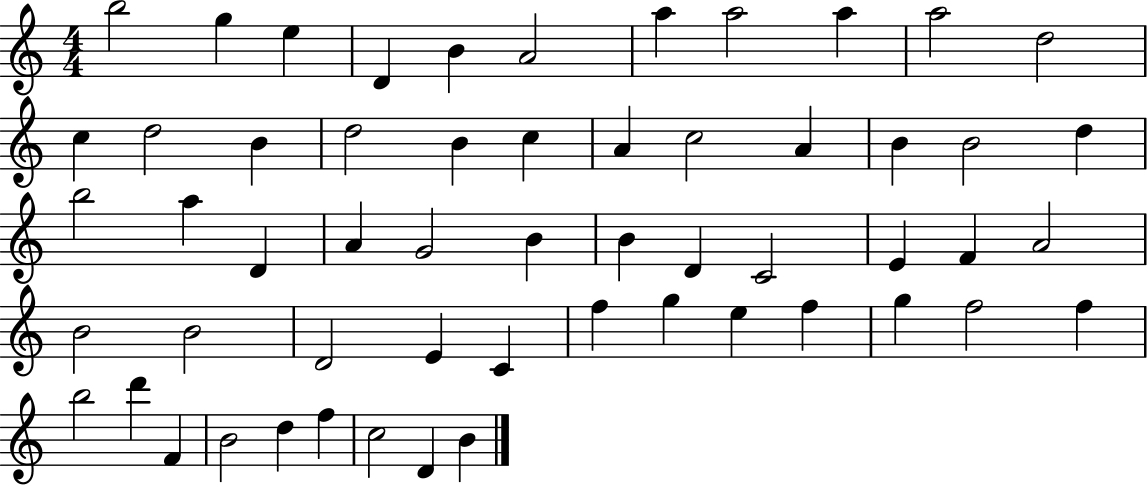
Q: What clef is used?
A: treble